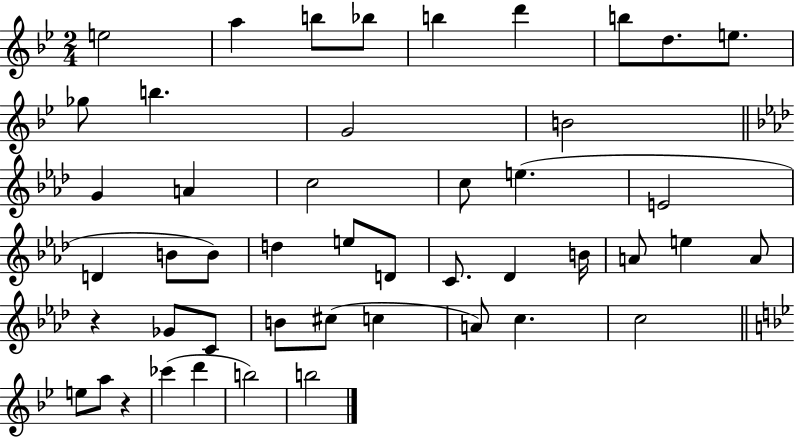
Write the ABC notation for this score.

X:1
T:
M:2/4
L:1/8
K:Bb
=e4 | a2 =b _b | =b2 d'2 | =b d3/2 =e3/2 |
_g =b3 | G4 | =B4 ||
K:Fm
G2 =A2 | c4 | c (=e3 | =E4 |
=D2 =B =B) | =d2 =e =D | C3/2 D2 =B/2 | =A =e2 =A |
z2 _G C | =B (^c =c2 | =A) c3 | c4 ||
K:Bb
=e a z2 | (_c'2 d'2 | =b4) | =b4 |]